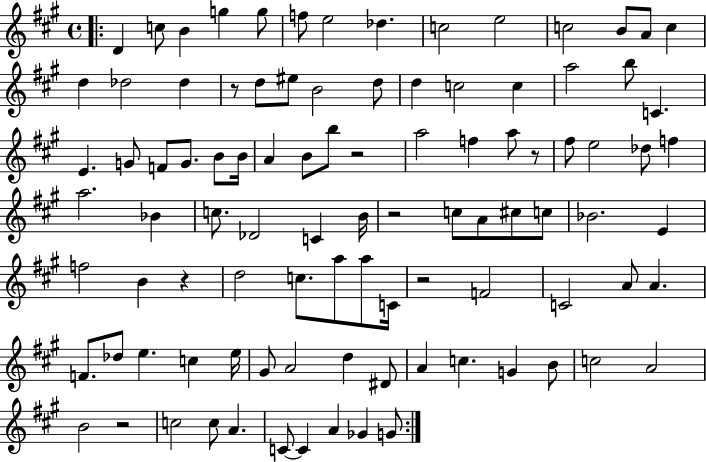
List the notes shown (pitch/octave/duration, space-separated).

D4/q C5/e B4/q G5/q G5/e F5/e E5/h Db5/q. C5/h E5/h C5/h B4/e A4/e C5/q D5/q Db5/h Db5/q R/e D5/e E#5/e B4/h D5/e D5/q C5/h C5/q A5/h B5/e C4/q. E4/q. G4/e F4/e G4/e. B4/e B4/s A4/q B4/e B5/e R/h A5/h F5/q A5/e R/e F#5/e E5/h Db5/e F5/q A5/h. Bb4/q C5/e. Db4/h C4/q B4/s R/h C5/e A4/e C#5/e C5/e Bb4/h. E4/q F5/h B4/q R/q D5/h C5/e. A5/e A5/e C4/s R/h F4/h C4/h A4/e A4/q. F4/e. Db5/e E5/q. C5/q E5/s G#4/e A4/h D5/q D#4/e A4/q C5/q. G4/q B4/e C5/h A4/h B4/h R/h C5/h C5/e A4/q. C4/e C4/q A4/q Gb4/q G4/e